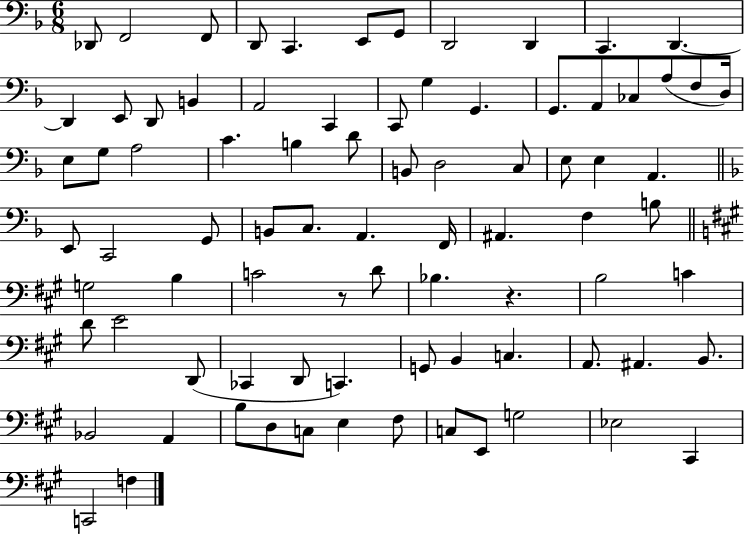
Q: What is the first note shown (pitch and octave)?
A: Db2